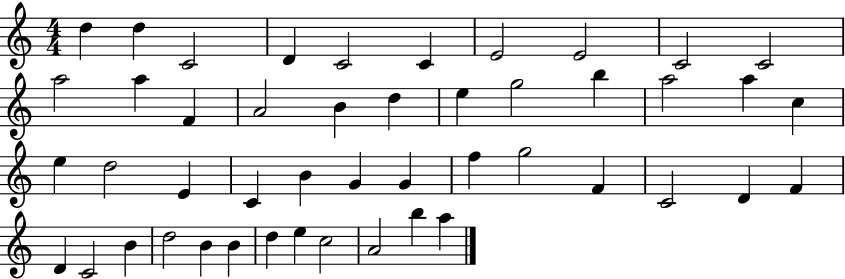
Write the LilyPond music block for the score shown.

{
  \clef treble
  \numericTimeSignature
  \time 4/4
  \key c \major
  d''4 d''4 c'2 | d'4 c'2 c'4 | e'2 e'2 | c'2 c'2 | \break a''2 a''4 f'4 | a'2 b'4 d''4 | e''4 g''2 b''4 | a''2 a''4 c''4 | \break e''4 d''2 e'4 | c'4 b'4 g'4 g'4 | f''4 g''2 f'4 | c'2 d'4 f'4 | \break d'4 c'2 b'4 | d''2 b'4 b'4 | d''4 e''4 c''2 | a'2 b''4 a''4 | \break \bar "|."
}